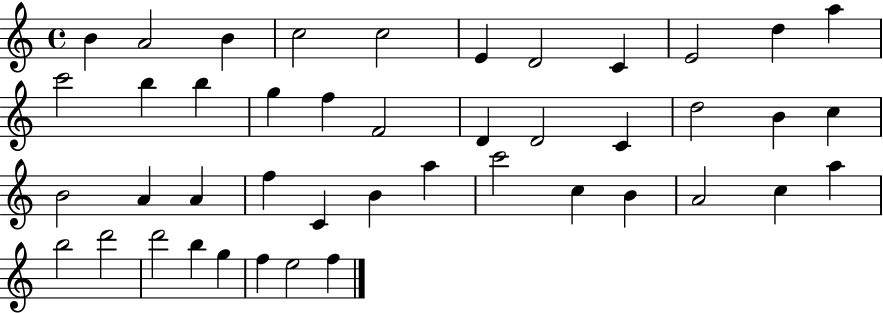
B4/q A4/h B4/q C5/h C5/h E4/q D4/h C4/q E4/h D5/q A5/q C6/h B5/q B5/q G5/q F5/q F4/h D4/q D4/h C4/q D5/h B4/q C5/q B4/h A4/q A4/q F5/q C4/q B4/q A5/q C6/h C5/q B4/q A4/h C5/q A5/q B5/h D6/h D6/h B5/q G5/q F5/q E5/h F5/q